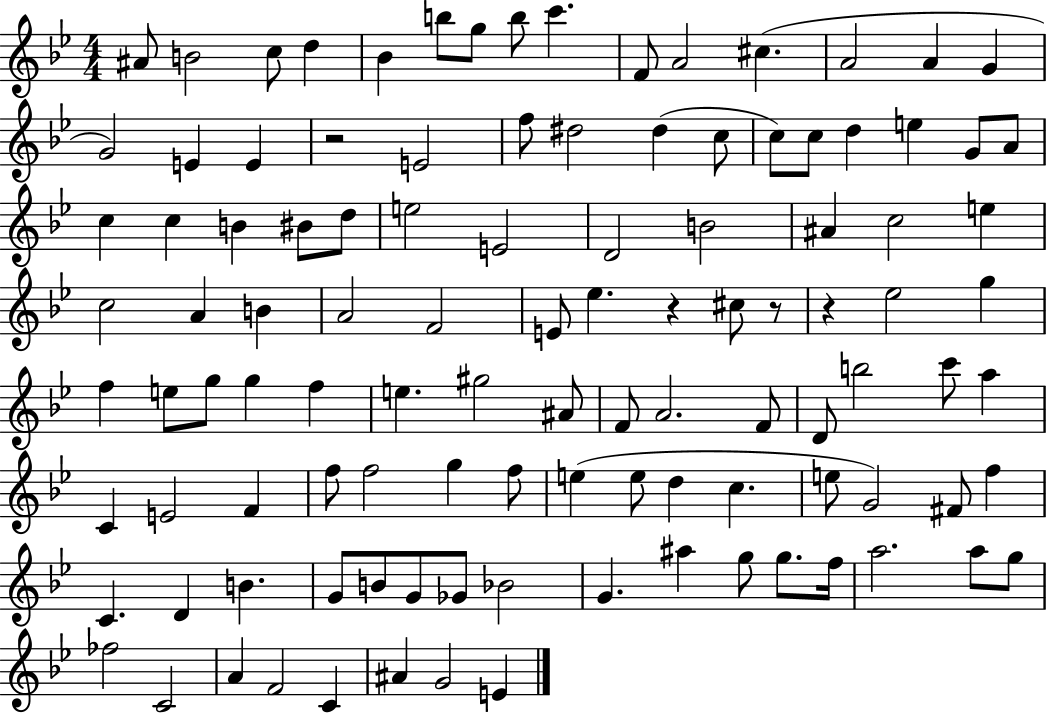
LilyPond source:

{
  \clef treble
  \numericTimeSignature
  \time 4/4
  \key bes \major
  ais'8 b'2 c''8 d''4 | bes'4 b''8 g''8 b''8 c'''4. | f'8 a'2 cis''4.( | a'2 a'4 g'4 | \break g'2) e'4 e'4 | r2 e'2 | f''8 dis''2 dis''4( c''8 | c''8) c''8 d''4 e''4 g'8 a'8 | \break c''4 c''4 b'4 bis'8 d''8 | e''2 e'2 | d'2 b'2 | ais'4 c''2 e''4 | \break c''2 a'4 b'4 | a'2 f'2 | e'8 ees''4. r4 cis''8 r8 | r4 ees''2 g''4 | \break f''4 e''8 g''8 g''4 f''4 | e''4. gis''2 ais'8 | f'8 a'2. f'8 | d'8 b''2 c'''8 a''4 | \break c'4 e'2 f'4 | f''8 f''2 g''4 f''8 | e''4( e''8 d''4 c''4. | e''8 g'2) fis'8 f''4 | \break c'4. d'4 b'4. | g'8 b'8 g'8 ges'8 bes'2 | g'4. ais''4 g''8 g''8. f''16 | a''2. a''8 g''8 | \break fes''2 c'2 | a'4 f'2 c'4 | ais'4 g'2 e'4 | \bar "|."
}